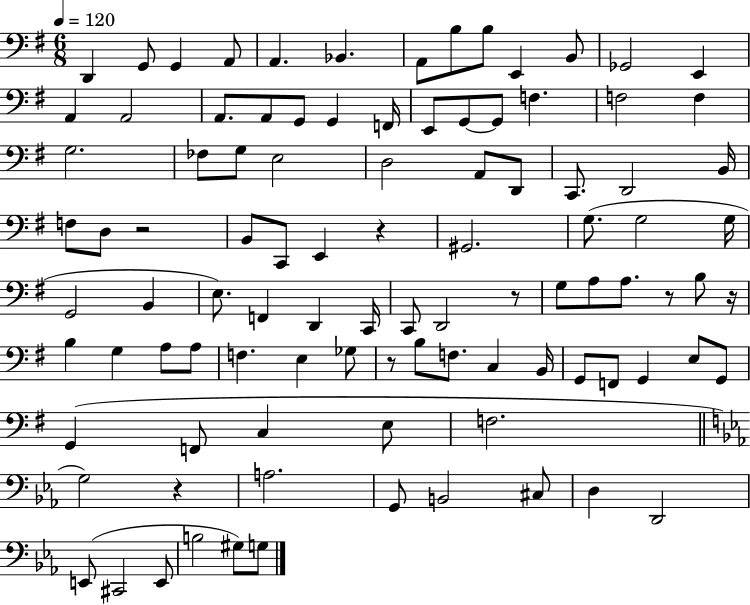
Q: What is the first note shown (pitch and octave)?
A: D2